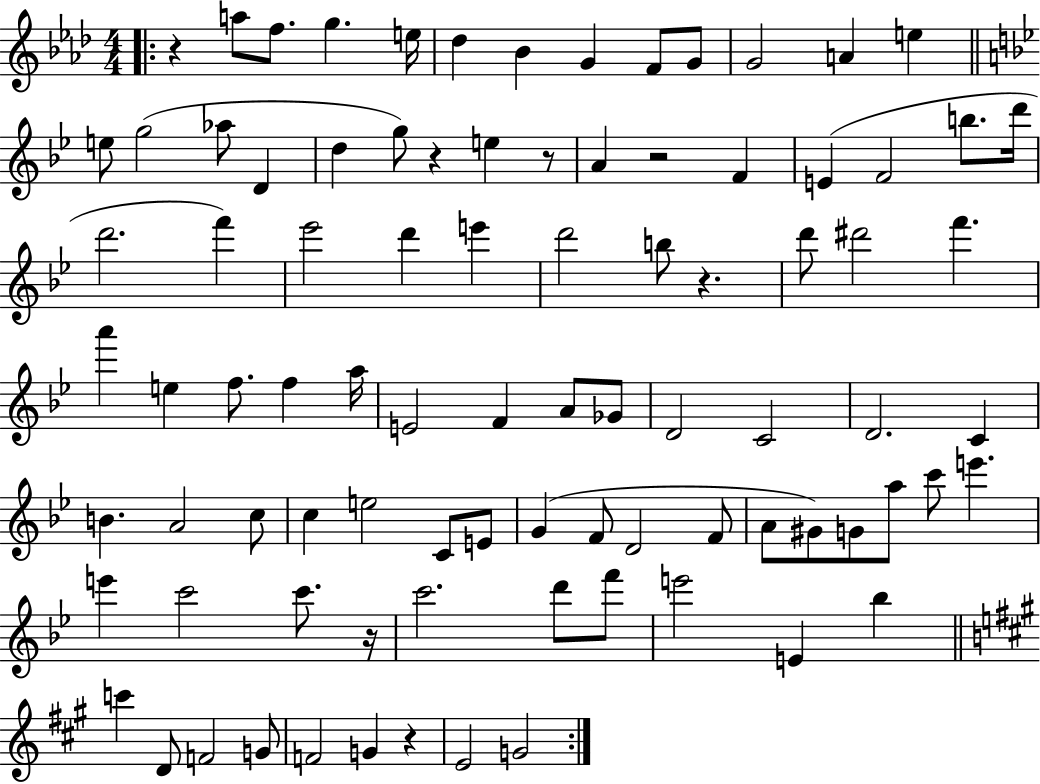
X:1
T:
M:4/4
L:1/8
K:Ab
|: z2 =a f3/2 g3 =e/2 | d2 B2 G2 F G | G4 =A2 =e2 ||
K:Bb
=e (g4 _a D2 | d2 g) z2 =e2 z | A2 z4 F2 | (=E2 F4 =b3/2 d'/2 |
d'6 f'2) | e'4 d'2 =e'2 | d'4 =b z3 | d' ^d'4 f'3 |
a'2 =e2 f3/2 f2 a/2 | =E4 F2 A _G | D4 C4 | D6 C2 |
=B3 A4 c | c2 =e4 C =E | (G2 F D4 F | A ^G) =G a c' =e'3 |
=e'2 c'4 c'3/2 z/2 | c'6 d' f' | =e'4 =E2 b2 ||
K:A
=c'2 D =F4 =G | =F4 =G2 z2 | E4 =G4 :|